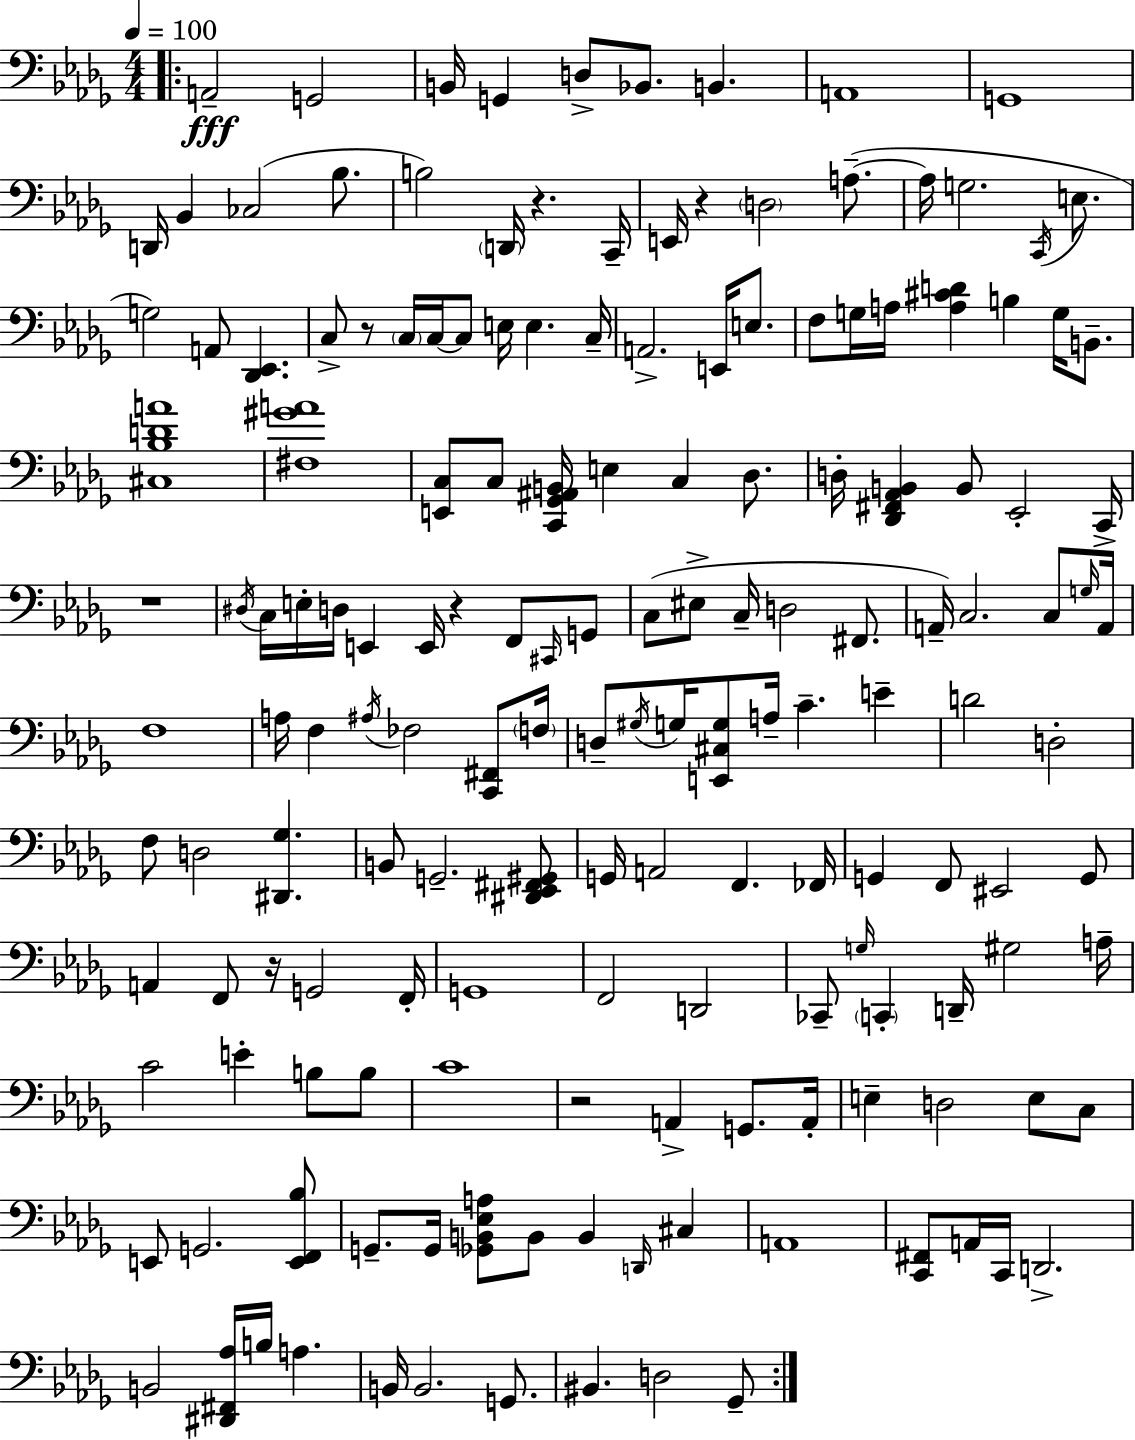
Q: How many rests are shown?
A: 7